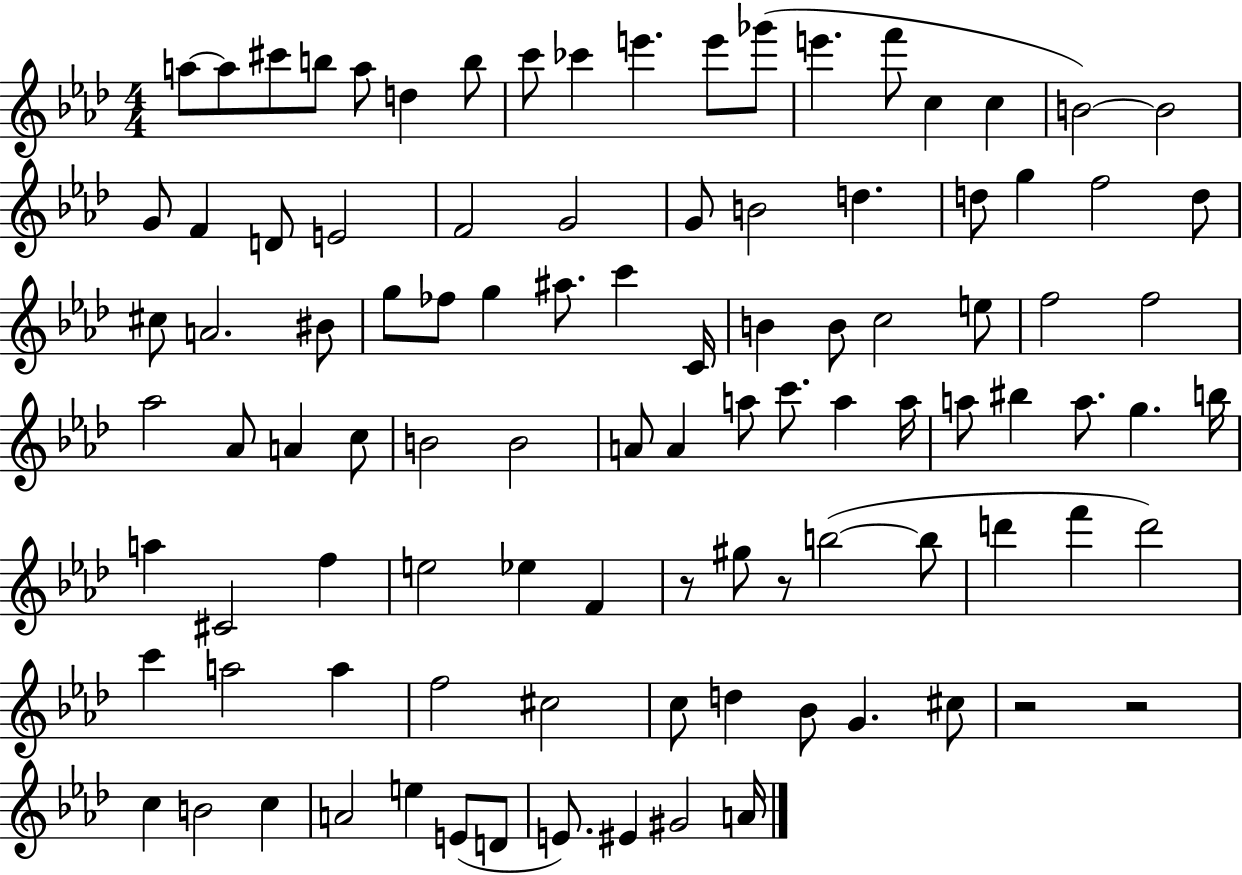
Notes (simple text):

A5/e A5/e C#6/e B5/e A5/e D5/q B5/e C6/e Cb6/q E6/q. E6/e Gb6/e E6/q. F6/e C5/q C5/q B4/h B4/h G4/e F4/q D4/e E4/h F4/h G4/h G4/e B4/h D5/q. D5/e G5/q F5/h D5/e C#5/e A4/h. B#4/e G5/e Fb5/e G5/q A#5/e. C6/q C4/s B4/q B4/e C5/h E5/e F5/h F5/h Ab5/h Ab4/e A4/q C5/e B4/h B4/h A4/e A4/q A5/e C6/e. A5/q A5/s A5/e B#5/q A5/e. G5/q. B5/s A5/q C#4/h F5/q E5/h Eb5/q F4/q R/e G#5/e R/e B5/h B5/e D6/q F6/q D6/h C6/q A5/h A5/q F5/h C#5/h C5/e D5/q Bb4/e G4/q. C#5/e R/h R/h C5/q B4/h C5/q A4/h E5/q E4/e D4/e E4/e. E#4/q G#4/h A4/s